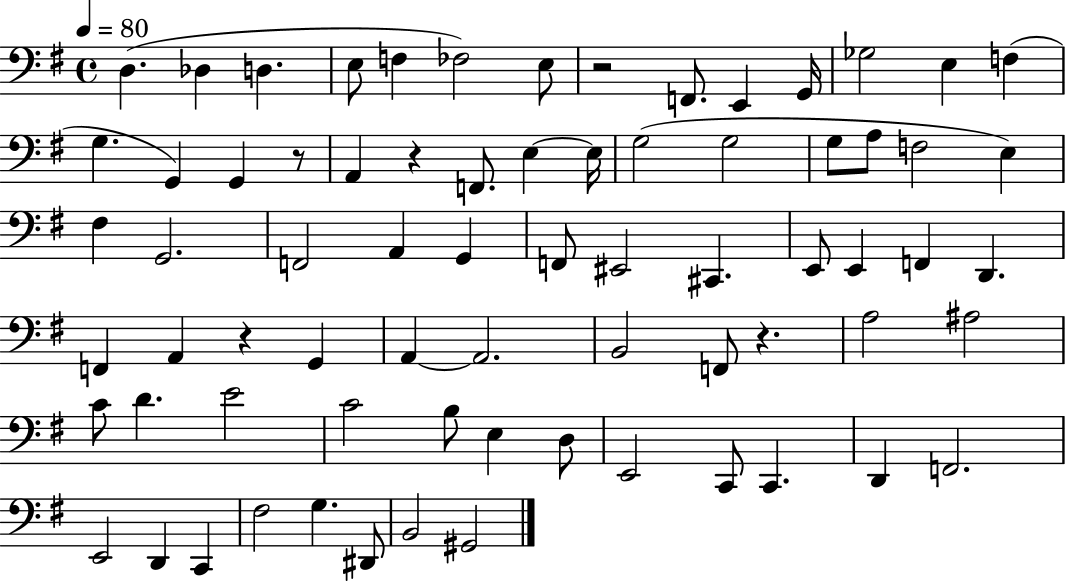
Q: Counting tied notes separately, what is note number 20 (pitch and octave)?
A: E3